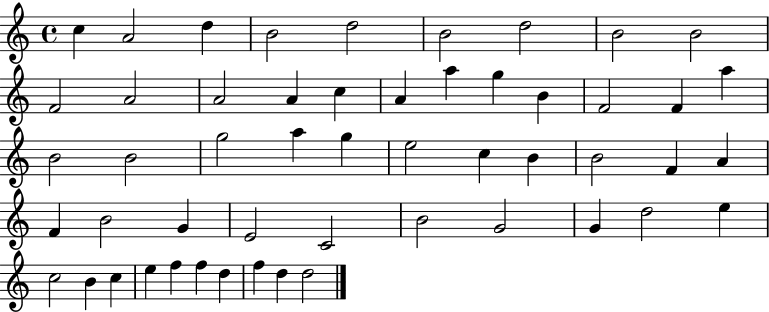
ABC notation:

X:1
T:
M:C
L:1/8
K:C
c2 A4 d2 | B4 d4 | B4 d4 | B4 B4 |
F4 A4 | A4 A2 c2 | A2 a2 g2 B2 | F4 F2 a2 |
B4 B4 | g4 a2 g2 | e4 c2 B2 | B4 F2 A2 |
F2 B4 G2 | E4 C4 | B4 G4 | G2 d4 e2 |
c4 B2 c2 | e2 f2 f2 d2 | f2 d2 d4 |]